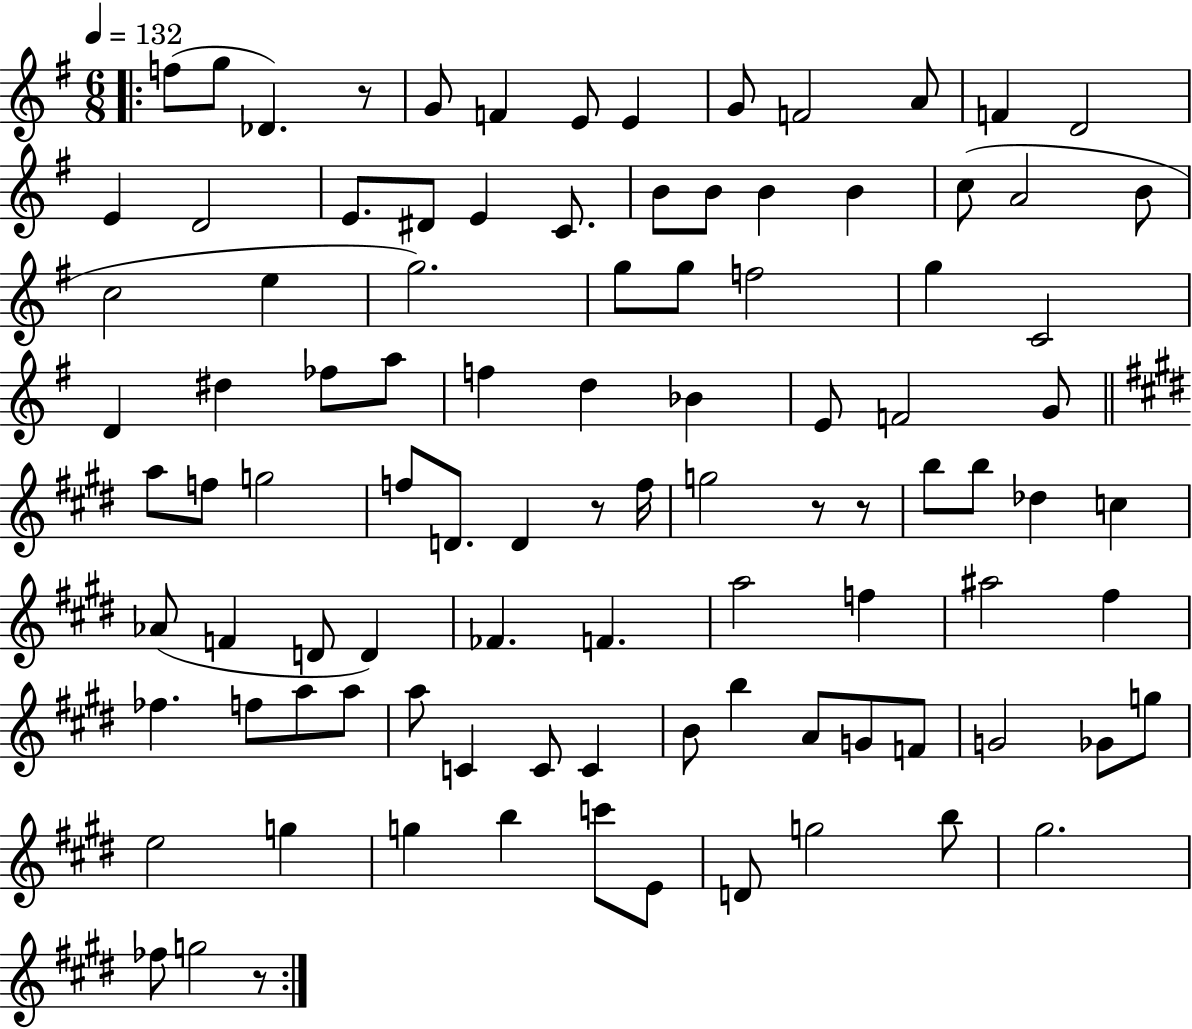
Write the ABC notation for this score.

X:1
T:
M:6/8
L:1/8
Q:1/4=132
K:G
|: (=f g _D3) z | G =F2 E E2 | G =F4 A | =F2 D4 |
E2 D4 | E3/2 ^D E2 C3/2 | B B B2 B2 | (c A4 B |
c4 e2 | g6) | g g =f4 | g2 C4 |
D2 ^d2 _f a | =f2 d2 _B2 | E =F4 G ||
K:E
a =f =g4 | =f =D3/2 =D2 z =f/2 | =g4 z z | b b _d2 =c2 |
(_A =F2 =D =D2) | _F3 =F3 | a4 =f2 | ^a4 f2 |
_f3 =f a a | a =C2 =C =C2 | B b2 A =G =F | =G4 _G =g |
e4 =g2 | =g2 b2 =c' E | =D =g4 b | g6 |
_f =g4 z :|